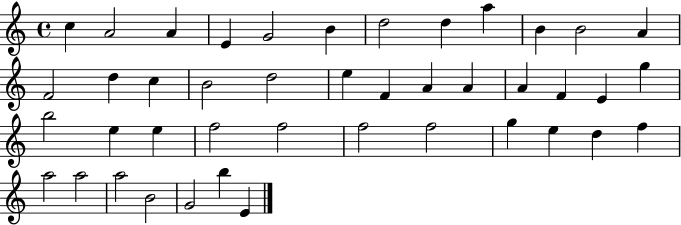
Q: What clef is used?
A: treble